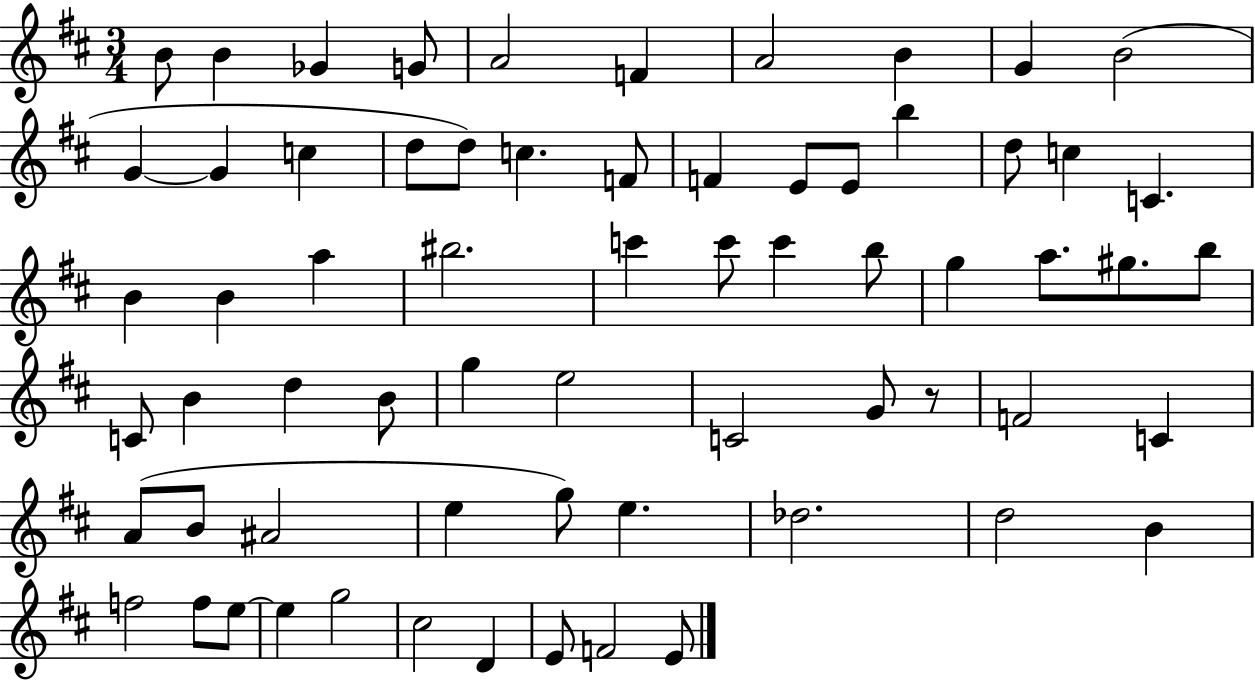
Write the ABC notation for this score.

X:1
T:
M:3/4
L:1/8
K:D
B B2 _G2 =G | A4 =F2 | A4 B2 | G2 (B4 |
G2- G2 =c2 | d d) =c3 =F | =F2 E E b2 | d =c2 =C3 |
B2 B2 a2 | ^b6 | =c'2 =c' =c'2 b | g2 a3/2 ^g3/2 b |
=C B2 d2 B | g2 e4 | =C4 G z | =F4 =C2 |
(A B ^A4 | e2 g) e3 | _d6 | d4 B2 |
=f4 =f e- | e2 g4 | c4 D2 | E =F4 E |]